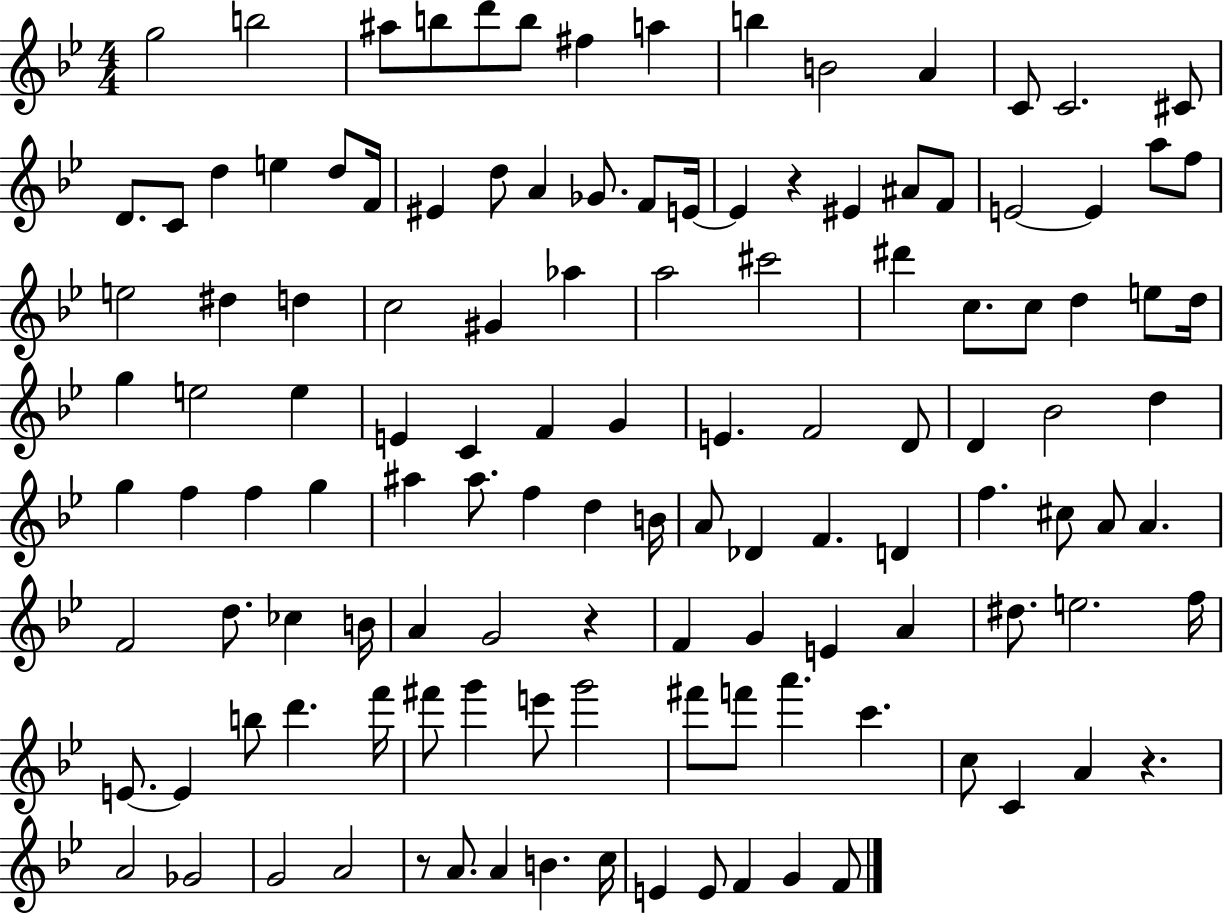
X:1
T:
M:4/4
L:1/8
K:Bb
g4 =b4 | ^a =b d' =b ^f2 =a2 | =b2 =B4 A2 | C C6 ^C |
D3/2 C d2 =e2 d F/2 | ^E2 d A2 _G3/2 F =E/2- | =E2 z2 ^E2 ^A F | =E4- =E2 a f |
=e4 ^d2 =d2 | c4 ^G2 _a2 | a4 ^c'4 | ^d'2 c3/2 c =d2 =e =d/2 |
g2 =e4 =e2 | =E2 C2 F2 G2 | =E3 F4 D | D2 B4 d2 |
g2 f2 f2 g2 | ^a2 ^a3/2 f2 d2 =B/2 | A _D2 F3 =D2 | f3 ^c A A3 |
F4 d3/2 _c2 =B/2 | A2 G4 z2 | F2 G2 =E2 A2 | ^d3/2 =e6 f/2 |
=E3/2- =E2 =b d'3 f'/2 | ^f' g'2 =e' g'4 | ^f' =f' a'3 c'3 | c C2 A2 z3 |
A4 _G4 | G4 A4 | z A3/2 A2 =B3 c/2 | =E2 =E F2 G2 F |]